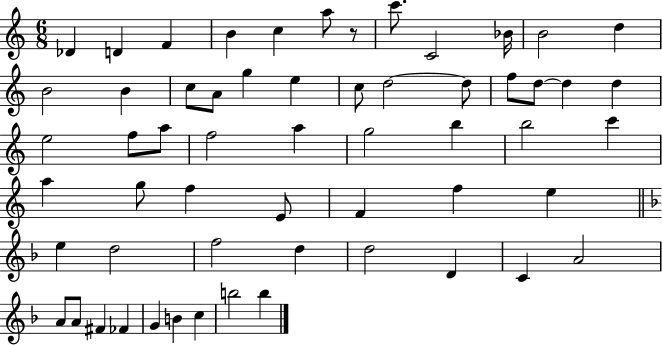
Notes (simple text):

Db4/q D4/q F4/q B4/q C5/q A5/e R/e C6/e. C4/h Bb4/s B4/h D5/q B4/h B4/q C5/e A4/e G5/q E5/q C5/e D5/h D5/e F5/e D5/e D5/q D5/q E5/h F5/e A5/e F5/h A5/q G5/h B5/q B5/h C6/q A5/q G5/e F5/q E4/e F4/q F5/q E5/q E5/q D5/h F5/h D5/q D5/h D4/q C4/q A4/h A4/e A4/e F#4/q Fb4/q G4/q B4/q C5/q B5/h B5/q